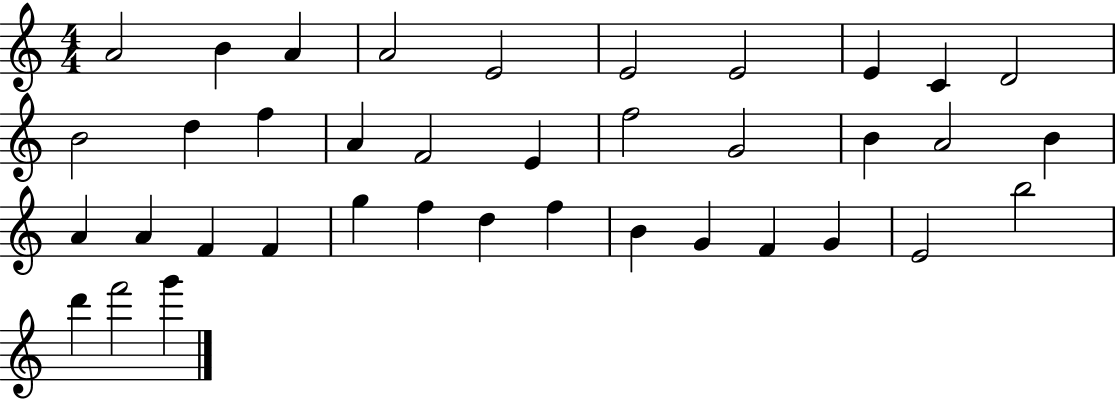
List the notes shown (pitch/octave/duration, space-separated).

A4/h B4/q A4/q A4/h E4/h E4/h E4/h E4/q C4/q D4/h B4/h D5/q F5/q A4/q F4/h E4/q F5/h G4/h B4/q A4/h B4/q A4/q A4/q F4/q F4/q G5/q F5/q D5/q F5/q B4/q G4/q F4/q G4/q E4/h B5/h D6/q F6/h G6/q